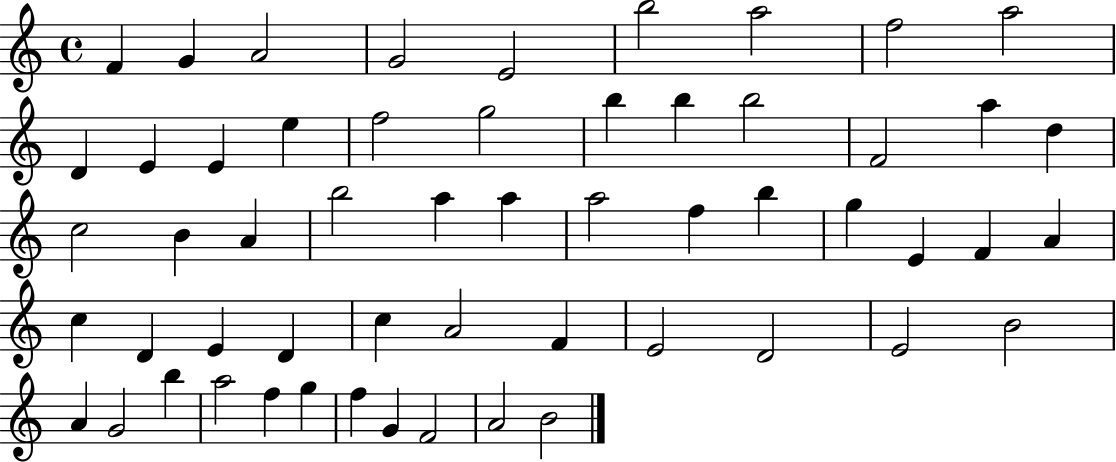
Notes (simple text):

F4/q G4/q A4/h G4/h E4/h B5/h A5/h F5/h A5/h D4/q E4/q E4/q E5/q F5/h G5/h B5/q B5/q B5/h F4/h A5/q D5/q C5/h B4/q A4/q B5/h A5/q A5/q A5/h F5/q B5/q G5/q E4/q F4/q A4/q C5/q D4/q E4/q D4/q C5/q A4/h F4/q E4/h D4/h E4/h B4/h A4/q G4/h B5/q A5/h F5/q G5/q F5/q G4/q F4/h A4/h B4/h